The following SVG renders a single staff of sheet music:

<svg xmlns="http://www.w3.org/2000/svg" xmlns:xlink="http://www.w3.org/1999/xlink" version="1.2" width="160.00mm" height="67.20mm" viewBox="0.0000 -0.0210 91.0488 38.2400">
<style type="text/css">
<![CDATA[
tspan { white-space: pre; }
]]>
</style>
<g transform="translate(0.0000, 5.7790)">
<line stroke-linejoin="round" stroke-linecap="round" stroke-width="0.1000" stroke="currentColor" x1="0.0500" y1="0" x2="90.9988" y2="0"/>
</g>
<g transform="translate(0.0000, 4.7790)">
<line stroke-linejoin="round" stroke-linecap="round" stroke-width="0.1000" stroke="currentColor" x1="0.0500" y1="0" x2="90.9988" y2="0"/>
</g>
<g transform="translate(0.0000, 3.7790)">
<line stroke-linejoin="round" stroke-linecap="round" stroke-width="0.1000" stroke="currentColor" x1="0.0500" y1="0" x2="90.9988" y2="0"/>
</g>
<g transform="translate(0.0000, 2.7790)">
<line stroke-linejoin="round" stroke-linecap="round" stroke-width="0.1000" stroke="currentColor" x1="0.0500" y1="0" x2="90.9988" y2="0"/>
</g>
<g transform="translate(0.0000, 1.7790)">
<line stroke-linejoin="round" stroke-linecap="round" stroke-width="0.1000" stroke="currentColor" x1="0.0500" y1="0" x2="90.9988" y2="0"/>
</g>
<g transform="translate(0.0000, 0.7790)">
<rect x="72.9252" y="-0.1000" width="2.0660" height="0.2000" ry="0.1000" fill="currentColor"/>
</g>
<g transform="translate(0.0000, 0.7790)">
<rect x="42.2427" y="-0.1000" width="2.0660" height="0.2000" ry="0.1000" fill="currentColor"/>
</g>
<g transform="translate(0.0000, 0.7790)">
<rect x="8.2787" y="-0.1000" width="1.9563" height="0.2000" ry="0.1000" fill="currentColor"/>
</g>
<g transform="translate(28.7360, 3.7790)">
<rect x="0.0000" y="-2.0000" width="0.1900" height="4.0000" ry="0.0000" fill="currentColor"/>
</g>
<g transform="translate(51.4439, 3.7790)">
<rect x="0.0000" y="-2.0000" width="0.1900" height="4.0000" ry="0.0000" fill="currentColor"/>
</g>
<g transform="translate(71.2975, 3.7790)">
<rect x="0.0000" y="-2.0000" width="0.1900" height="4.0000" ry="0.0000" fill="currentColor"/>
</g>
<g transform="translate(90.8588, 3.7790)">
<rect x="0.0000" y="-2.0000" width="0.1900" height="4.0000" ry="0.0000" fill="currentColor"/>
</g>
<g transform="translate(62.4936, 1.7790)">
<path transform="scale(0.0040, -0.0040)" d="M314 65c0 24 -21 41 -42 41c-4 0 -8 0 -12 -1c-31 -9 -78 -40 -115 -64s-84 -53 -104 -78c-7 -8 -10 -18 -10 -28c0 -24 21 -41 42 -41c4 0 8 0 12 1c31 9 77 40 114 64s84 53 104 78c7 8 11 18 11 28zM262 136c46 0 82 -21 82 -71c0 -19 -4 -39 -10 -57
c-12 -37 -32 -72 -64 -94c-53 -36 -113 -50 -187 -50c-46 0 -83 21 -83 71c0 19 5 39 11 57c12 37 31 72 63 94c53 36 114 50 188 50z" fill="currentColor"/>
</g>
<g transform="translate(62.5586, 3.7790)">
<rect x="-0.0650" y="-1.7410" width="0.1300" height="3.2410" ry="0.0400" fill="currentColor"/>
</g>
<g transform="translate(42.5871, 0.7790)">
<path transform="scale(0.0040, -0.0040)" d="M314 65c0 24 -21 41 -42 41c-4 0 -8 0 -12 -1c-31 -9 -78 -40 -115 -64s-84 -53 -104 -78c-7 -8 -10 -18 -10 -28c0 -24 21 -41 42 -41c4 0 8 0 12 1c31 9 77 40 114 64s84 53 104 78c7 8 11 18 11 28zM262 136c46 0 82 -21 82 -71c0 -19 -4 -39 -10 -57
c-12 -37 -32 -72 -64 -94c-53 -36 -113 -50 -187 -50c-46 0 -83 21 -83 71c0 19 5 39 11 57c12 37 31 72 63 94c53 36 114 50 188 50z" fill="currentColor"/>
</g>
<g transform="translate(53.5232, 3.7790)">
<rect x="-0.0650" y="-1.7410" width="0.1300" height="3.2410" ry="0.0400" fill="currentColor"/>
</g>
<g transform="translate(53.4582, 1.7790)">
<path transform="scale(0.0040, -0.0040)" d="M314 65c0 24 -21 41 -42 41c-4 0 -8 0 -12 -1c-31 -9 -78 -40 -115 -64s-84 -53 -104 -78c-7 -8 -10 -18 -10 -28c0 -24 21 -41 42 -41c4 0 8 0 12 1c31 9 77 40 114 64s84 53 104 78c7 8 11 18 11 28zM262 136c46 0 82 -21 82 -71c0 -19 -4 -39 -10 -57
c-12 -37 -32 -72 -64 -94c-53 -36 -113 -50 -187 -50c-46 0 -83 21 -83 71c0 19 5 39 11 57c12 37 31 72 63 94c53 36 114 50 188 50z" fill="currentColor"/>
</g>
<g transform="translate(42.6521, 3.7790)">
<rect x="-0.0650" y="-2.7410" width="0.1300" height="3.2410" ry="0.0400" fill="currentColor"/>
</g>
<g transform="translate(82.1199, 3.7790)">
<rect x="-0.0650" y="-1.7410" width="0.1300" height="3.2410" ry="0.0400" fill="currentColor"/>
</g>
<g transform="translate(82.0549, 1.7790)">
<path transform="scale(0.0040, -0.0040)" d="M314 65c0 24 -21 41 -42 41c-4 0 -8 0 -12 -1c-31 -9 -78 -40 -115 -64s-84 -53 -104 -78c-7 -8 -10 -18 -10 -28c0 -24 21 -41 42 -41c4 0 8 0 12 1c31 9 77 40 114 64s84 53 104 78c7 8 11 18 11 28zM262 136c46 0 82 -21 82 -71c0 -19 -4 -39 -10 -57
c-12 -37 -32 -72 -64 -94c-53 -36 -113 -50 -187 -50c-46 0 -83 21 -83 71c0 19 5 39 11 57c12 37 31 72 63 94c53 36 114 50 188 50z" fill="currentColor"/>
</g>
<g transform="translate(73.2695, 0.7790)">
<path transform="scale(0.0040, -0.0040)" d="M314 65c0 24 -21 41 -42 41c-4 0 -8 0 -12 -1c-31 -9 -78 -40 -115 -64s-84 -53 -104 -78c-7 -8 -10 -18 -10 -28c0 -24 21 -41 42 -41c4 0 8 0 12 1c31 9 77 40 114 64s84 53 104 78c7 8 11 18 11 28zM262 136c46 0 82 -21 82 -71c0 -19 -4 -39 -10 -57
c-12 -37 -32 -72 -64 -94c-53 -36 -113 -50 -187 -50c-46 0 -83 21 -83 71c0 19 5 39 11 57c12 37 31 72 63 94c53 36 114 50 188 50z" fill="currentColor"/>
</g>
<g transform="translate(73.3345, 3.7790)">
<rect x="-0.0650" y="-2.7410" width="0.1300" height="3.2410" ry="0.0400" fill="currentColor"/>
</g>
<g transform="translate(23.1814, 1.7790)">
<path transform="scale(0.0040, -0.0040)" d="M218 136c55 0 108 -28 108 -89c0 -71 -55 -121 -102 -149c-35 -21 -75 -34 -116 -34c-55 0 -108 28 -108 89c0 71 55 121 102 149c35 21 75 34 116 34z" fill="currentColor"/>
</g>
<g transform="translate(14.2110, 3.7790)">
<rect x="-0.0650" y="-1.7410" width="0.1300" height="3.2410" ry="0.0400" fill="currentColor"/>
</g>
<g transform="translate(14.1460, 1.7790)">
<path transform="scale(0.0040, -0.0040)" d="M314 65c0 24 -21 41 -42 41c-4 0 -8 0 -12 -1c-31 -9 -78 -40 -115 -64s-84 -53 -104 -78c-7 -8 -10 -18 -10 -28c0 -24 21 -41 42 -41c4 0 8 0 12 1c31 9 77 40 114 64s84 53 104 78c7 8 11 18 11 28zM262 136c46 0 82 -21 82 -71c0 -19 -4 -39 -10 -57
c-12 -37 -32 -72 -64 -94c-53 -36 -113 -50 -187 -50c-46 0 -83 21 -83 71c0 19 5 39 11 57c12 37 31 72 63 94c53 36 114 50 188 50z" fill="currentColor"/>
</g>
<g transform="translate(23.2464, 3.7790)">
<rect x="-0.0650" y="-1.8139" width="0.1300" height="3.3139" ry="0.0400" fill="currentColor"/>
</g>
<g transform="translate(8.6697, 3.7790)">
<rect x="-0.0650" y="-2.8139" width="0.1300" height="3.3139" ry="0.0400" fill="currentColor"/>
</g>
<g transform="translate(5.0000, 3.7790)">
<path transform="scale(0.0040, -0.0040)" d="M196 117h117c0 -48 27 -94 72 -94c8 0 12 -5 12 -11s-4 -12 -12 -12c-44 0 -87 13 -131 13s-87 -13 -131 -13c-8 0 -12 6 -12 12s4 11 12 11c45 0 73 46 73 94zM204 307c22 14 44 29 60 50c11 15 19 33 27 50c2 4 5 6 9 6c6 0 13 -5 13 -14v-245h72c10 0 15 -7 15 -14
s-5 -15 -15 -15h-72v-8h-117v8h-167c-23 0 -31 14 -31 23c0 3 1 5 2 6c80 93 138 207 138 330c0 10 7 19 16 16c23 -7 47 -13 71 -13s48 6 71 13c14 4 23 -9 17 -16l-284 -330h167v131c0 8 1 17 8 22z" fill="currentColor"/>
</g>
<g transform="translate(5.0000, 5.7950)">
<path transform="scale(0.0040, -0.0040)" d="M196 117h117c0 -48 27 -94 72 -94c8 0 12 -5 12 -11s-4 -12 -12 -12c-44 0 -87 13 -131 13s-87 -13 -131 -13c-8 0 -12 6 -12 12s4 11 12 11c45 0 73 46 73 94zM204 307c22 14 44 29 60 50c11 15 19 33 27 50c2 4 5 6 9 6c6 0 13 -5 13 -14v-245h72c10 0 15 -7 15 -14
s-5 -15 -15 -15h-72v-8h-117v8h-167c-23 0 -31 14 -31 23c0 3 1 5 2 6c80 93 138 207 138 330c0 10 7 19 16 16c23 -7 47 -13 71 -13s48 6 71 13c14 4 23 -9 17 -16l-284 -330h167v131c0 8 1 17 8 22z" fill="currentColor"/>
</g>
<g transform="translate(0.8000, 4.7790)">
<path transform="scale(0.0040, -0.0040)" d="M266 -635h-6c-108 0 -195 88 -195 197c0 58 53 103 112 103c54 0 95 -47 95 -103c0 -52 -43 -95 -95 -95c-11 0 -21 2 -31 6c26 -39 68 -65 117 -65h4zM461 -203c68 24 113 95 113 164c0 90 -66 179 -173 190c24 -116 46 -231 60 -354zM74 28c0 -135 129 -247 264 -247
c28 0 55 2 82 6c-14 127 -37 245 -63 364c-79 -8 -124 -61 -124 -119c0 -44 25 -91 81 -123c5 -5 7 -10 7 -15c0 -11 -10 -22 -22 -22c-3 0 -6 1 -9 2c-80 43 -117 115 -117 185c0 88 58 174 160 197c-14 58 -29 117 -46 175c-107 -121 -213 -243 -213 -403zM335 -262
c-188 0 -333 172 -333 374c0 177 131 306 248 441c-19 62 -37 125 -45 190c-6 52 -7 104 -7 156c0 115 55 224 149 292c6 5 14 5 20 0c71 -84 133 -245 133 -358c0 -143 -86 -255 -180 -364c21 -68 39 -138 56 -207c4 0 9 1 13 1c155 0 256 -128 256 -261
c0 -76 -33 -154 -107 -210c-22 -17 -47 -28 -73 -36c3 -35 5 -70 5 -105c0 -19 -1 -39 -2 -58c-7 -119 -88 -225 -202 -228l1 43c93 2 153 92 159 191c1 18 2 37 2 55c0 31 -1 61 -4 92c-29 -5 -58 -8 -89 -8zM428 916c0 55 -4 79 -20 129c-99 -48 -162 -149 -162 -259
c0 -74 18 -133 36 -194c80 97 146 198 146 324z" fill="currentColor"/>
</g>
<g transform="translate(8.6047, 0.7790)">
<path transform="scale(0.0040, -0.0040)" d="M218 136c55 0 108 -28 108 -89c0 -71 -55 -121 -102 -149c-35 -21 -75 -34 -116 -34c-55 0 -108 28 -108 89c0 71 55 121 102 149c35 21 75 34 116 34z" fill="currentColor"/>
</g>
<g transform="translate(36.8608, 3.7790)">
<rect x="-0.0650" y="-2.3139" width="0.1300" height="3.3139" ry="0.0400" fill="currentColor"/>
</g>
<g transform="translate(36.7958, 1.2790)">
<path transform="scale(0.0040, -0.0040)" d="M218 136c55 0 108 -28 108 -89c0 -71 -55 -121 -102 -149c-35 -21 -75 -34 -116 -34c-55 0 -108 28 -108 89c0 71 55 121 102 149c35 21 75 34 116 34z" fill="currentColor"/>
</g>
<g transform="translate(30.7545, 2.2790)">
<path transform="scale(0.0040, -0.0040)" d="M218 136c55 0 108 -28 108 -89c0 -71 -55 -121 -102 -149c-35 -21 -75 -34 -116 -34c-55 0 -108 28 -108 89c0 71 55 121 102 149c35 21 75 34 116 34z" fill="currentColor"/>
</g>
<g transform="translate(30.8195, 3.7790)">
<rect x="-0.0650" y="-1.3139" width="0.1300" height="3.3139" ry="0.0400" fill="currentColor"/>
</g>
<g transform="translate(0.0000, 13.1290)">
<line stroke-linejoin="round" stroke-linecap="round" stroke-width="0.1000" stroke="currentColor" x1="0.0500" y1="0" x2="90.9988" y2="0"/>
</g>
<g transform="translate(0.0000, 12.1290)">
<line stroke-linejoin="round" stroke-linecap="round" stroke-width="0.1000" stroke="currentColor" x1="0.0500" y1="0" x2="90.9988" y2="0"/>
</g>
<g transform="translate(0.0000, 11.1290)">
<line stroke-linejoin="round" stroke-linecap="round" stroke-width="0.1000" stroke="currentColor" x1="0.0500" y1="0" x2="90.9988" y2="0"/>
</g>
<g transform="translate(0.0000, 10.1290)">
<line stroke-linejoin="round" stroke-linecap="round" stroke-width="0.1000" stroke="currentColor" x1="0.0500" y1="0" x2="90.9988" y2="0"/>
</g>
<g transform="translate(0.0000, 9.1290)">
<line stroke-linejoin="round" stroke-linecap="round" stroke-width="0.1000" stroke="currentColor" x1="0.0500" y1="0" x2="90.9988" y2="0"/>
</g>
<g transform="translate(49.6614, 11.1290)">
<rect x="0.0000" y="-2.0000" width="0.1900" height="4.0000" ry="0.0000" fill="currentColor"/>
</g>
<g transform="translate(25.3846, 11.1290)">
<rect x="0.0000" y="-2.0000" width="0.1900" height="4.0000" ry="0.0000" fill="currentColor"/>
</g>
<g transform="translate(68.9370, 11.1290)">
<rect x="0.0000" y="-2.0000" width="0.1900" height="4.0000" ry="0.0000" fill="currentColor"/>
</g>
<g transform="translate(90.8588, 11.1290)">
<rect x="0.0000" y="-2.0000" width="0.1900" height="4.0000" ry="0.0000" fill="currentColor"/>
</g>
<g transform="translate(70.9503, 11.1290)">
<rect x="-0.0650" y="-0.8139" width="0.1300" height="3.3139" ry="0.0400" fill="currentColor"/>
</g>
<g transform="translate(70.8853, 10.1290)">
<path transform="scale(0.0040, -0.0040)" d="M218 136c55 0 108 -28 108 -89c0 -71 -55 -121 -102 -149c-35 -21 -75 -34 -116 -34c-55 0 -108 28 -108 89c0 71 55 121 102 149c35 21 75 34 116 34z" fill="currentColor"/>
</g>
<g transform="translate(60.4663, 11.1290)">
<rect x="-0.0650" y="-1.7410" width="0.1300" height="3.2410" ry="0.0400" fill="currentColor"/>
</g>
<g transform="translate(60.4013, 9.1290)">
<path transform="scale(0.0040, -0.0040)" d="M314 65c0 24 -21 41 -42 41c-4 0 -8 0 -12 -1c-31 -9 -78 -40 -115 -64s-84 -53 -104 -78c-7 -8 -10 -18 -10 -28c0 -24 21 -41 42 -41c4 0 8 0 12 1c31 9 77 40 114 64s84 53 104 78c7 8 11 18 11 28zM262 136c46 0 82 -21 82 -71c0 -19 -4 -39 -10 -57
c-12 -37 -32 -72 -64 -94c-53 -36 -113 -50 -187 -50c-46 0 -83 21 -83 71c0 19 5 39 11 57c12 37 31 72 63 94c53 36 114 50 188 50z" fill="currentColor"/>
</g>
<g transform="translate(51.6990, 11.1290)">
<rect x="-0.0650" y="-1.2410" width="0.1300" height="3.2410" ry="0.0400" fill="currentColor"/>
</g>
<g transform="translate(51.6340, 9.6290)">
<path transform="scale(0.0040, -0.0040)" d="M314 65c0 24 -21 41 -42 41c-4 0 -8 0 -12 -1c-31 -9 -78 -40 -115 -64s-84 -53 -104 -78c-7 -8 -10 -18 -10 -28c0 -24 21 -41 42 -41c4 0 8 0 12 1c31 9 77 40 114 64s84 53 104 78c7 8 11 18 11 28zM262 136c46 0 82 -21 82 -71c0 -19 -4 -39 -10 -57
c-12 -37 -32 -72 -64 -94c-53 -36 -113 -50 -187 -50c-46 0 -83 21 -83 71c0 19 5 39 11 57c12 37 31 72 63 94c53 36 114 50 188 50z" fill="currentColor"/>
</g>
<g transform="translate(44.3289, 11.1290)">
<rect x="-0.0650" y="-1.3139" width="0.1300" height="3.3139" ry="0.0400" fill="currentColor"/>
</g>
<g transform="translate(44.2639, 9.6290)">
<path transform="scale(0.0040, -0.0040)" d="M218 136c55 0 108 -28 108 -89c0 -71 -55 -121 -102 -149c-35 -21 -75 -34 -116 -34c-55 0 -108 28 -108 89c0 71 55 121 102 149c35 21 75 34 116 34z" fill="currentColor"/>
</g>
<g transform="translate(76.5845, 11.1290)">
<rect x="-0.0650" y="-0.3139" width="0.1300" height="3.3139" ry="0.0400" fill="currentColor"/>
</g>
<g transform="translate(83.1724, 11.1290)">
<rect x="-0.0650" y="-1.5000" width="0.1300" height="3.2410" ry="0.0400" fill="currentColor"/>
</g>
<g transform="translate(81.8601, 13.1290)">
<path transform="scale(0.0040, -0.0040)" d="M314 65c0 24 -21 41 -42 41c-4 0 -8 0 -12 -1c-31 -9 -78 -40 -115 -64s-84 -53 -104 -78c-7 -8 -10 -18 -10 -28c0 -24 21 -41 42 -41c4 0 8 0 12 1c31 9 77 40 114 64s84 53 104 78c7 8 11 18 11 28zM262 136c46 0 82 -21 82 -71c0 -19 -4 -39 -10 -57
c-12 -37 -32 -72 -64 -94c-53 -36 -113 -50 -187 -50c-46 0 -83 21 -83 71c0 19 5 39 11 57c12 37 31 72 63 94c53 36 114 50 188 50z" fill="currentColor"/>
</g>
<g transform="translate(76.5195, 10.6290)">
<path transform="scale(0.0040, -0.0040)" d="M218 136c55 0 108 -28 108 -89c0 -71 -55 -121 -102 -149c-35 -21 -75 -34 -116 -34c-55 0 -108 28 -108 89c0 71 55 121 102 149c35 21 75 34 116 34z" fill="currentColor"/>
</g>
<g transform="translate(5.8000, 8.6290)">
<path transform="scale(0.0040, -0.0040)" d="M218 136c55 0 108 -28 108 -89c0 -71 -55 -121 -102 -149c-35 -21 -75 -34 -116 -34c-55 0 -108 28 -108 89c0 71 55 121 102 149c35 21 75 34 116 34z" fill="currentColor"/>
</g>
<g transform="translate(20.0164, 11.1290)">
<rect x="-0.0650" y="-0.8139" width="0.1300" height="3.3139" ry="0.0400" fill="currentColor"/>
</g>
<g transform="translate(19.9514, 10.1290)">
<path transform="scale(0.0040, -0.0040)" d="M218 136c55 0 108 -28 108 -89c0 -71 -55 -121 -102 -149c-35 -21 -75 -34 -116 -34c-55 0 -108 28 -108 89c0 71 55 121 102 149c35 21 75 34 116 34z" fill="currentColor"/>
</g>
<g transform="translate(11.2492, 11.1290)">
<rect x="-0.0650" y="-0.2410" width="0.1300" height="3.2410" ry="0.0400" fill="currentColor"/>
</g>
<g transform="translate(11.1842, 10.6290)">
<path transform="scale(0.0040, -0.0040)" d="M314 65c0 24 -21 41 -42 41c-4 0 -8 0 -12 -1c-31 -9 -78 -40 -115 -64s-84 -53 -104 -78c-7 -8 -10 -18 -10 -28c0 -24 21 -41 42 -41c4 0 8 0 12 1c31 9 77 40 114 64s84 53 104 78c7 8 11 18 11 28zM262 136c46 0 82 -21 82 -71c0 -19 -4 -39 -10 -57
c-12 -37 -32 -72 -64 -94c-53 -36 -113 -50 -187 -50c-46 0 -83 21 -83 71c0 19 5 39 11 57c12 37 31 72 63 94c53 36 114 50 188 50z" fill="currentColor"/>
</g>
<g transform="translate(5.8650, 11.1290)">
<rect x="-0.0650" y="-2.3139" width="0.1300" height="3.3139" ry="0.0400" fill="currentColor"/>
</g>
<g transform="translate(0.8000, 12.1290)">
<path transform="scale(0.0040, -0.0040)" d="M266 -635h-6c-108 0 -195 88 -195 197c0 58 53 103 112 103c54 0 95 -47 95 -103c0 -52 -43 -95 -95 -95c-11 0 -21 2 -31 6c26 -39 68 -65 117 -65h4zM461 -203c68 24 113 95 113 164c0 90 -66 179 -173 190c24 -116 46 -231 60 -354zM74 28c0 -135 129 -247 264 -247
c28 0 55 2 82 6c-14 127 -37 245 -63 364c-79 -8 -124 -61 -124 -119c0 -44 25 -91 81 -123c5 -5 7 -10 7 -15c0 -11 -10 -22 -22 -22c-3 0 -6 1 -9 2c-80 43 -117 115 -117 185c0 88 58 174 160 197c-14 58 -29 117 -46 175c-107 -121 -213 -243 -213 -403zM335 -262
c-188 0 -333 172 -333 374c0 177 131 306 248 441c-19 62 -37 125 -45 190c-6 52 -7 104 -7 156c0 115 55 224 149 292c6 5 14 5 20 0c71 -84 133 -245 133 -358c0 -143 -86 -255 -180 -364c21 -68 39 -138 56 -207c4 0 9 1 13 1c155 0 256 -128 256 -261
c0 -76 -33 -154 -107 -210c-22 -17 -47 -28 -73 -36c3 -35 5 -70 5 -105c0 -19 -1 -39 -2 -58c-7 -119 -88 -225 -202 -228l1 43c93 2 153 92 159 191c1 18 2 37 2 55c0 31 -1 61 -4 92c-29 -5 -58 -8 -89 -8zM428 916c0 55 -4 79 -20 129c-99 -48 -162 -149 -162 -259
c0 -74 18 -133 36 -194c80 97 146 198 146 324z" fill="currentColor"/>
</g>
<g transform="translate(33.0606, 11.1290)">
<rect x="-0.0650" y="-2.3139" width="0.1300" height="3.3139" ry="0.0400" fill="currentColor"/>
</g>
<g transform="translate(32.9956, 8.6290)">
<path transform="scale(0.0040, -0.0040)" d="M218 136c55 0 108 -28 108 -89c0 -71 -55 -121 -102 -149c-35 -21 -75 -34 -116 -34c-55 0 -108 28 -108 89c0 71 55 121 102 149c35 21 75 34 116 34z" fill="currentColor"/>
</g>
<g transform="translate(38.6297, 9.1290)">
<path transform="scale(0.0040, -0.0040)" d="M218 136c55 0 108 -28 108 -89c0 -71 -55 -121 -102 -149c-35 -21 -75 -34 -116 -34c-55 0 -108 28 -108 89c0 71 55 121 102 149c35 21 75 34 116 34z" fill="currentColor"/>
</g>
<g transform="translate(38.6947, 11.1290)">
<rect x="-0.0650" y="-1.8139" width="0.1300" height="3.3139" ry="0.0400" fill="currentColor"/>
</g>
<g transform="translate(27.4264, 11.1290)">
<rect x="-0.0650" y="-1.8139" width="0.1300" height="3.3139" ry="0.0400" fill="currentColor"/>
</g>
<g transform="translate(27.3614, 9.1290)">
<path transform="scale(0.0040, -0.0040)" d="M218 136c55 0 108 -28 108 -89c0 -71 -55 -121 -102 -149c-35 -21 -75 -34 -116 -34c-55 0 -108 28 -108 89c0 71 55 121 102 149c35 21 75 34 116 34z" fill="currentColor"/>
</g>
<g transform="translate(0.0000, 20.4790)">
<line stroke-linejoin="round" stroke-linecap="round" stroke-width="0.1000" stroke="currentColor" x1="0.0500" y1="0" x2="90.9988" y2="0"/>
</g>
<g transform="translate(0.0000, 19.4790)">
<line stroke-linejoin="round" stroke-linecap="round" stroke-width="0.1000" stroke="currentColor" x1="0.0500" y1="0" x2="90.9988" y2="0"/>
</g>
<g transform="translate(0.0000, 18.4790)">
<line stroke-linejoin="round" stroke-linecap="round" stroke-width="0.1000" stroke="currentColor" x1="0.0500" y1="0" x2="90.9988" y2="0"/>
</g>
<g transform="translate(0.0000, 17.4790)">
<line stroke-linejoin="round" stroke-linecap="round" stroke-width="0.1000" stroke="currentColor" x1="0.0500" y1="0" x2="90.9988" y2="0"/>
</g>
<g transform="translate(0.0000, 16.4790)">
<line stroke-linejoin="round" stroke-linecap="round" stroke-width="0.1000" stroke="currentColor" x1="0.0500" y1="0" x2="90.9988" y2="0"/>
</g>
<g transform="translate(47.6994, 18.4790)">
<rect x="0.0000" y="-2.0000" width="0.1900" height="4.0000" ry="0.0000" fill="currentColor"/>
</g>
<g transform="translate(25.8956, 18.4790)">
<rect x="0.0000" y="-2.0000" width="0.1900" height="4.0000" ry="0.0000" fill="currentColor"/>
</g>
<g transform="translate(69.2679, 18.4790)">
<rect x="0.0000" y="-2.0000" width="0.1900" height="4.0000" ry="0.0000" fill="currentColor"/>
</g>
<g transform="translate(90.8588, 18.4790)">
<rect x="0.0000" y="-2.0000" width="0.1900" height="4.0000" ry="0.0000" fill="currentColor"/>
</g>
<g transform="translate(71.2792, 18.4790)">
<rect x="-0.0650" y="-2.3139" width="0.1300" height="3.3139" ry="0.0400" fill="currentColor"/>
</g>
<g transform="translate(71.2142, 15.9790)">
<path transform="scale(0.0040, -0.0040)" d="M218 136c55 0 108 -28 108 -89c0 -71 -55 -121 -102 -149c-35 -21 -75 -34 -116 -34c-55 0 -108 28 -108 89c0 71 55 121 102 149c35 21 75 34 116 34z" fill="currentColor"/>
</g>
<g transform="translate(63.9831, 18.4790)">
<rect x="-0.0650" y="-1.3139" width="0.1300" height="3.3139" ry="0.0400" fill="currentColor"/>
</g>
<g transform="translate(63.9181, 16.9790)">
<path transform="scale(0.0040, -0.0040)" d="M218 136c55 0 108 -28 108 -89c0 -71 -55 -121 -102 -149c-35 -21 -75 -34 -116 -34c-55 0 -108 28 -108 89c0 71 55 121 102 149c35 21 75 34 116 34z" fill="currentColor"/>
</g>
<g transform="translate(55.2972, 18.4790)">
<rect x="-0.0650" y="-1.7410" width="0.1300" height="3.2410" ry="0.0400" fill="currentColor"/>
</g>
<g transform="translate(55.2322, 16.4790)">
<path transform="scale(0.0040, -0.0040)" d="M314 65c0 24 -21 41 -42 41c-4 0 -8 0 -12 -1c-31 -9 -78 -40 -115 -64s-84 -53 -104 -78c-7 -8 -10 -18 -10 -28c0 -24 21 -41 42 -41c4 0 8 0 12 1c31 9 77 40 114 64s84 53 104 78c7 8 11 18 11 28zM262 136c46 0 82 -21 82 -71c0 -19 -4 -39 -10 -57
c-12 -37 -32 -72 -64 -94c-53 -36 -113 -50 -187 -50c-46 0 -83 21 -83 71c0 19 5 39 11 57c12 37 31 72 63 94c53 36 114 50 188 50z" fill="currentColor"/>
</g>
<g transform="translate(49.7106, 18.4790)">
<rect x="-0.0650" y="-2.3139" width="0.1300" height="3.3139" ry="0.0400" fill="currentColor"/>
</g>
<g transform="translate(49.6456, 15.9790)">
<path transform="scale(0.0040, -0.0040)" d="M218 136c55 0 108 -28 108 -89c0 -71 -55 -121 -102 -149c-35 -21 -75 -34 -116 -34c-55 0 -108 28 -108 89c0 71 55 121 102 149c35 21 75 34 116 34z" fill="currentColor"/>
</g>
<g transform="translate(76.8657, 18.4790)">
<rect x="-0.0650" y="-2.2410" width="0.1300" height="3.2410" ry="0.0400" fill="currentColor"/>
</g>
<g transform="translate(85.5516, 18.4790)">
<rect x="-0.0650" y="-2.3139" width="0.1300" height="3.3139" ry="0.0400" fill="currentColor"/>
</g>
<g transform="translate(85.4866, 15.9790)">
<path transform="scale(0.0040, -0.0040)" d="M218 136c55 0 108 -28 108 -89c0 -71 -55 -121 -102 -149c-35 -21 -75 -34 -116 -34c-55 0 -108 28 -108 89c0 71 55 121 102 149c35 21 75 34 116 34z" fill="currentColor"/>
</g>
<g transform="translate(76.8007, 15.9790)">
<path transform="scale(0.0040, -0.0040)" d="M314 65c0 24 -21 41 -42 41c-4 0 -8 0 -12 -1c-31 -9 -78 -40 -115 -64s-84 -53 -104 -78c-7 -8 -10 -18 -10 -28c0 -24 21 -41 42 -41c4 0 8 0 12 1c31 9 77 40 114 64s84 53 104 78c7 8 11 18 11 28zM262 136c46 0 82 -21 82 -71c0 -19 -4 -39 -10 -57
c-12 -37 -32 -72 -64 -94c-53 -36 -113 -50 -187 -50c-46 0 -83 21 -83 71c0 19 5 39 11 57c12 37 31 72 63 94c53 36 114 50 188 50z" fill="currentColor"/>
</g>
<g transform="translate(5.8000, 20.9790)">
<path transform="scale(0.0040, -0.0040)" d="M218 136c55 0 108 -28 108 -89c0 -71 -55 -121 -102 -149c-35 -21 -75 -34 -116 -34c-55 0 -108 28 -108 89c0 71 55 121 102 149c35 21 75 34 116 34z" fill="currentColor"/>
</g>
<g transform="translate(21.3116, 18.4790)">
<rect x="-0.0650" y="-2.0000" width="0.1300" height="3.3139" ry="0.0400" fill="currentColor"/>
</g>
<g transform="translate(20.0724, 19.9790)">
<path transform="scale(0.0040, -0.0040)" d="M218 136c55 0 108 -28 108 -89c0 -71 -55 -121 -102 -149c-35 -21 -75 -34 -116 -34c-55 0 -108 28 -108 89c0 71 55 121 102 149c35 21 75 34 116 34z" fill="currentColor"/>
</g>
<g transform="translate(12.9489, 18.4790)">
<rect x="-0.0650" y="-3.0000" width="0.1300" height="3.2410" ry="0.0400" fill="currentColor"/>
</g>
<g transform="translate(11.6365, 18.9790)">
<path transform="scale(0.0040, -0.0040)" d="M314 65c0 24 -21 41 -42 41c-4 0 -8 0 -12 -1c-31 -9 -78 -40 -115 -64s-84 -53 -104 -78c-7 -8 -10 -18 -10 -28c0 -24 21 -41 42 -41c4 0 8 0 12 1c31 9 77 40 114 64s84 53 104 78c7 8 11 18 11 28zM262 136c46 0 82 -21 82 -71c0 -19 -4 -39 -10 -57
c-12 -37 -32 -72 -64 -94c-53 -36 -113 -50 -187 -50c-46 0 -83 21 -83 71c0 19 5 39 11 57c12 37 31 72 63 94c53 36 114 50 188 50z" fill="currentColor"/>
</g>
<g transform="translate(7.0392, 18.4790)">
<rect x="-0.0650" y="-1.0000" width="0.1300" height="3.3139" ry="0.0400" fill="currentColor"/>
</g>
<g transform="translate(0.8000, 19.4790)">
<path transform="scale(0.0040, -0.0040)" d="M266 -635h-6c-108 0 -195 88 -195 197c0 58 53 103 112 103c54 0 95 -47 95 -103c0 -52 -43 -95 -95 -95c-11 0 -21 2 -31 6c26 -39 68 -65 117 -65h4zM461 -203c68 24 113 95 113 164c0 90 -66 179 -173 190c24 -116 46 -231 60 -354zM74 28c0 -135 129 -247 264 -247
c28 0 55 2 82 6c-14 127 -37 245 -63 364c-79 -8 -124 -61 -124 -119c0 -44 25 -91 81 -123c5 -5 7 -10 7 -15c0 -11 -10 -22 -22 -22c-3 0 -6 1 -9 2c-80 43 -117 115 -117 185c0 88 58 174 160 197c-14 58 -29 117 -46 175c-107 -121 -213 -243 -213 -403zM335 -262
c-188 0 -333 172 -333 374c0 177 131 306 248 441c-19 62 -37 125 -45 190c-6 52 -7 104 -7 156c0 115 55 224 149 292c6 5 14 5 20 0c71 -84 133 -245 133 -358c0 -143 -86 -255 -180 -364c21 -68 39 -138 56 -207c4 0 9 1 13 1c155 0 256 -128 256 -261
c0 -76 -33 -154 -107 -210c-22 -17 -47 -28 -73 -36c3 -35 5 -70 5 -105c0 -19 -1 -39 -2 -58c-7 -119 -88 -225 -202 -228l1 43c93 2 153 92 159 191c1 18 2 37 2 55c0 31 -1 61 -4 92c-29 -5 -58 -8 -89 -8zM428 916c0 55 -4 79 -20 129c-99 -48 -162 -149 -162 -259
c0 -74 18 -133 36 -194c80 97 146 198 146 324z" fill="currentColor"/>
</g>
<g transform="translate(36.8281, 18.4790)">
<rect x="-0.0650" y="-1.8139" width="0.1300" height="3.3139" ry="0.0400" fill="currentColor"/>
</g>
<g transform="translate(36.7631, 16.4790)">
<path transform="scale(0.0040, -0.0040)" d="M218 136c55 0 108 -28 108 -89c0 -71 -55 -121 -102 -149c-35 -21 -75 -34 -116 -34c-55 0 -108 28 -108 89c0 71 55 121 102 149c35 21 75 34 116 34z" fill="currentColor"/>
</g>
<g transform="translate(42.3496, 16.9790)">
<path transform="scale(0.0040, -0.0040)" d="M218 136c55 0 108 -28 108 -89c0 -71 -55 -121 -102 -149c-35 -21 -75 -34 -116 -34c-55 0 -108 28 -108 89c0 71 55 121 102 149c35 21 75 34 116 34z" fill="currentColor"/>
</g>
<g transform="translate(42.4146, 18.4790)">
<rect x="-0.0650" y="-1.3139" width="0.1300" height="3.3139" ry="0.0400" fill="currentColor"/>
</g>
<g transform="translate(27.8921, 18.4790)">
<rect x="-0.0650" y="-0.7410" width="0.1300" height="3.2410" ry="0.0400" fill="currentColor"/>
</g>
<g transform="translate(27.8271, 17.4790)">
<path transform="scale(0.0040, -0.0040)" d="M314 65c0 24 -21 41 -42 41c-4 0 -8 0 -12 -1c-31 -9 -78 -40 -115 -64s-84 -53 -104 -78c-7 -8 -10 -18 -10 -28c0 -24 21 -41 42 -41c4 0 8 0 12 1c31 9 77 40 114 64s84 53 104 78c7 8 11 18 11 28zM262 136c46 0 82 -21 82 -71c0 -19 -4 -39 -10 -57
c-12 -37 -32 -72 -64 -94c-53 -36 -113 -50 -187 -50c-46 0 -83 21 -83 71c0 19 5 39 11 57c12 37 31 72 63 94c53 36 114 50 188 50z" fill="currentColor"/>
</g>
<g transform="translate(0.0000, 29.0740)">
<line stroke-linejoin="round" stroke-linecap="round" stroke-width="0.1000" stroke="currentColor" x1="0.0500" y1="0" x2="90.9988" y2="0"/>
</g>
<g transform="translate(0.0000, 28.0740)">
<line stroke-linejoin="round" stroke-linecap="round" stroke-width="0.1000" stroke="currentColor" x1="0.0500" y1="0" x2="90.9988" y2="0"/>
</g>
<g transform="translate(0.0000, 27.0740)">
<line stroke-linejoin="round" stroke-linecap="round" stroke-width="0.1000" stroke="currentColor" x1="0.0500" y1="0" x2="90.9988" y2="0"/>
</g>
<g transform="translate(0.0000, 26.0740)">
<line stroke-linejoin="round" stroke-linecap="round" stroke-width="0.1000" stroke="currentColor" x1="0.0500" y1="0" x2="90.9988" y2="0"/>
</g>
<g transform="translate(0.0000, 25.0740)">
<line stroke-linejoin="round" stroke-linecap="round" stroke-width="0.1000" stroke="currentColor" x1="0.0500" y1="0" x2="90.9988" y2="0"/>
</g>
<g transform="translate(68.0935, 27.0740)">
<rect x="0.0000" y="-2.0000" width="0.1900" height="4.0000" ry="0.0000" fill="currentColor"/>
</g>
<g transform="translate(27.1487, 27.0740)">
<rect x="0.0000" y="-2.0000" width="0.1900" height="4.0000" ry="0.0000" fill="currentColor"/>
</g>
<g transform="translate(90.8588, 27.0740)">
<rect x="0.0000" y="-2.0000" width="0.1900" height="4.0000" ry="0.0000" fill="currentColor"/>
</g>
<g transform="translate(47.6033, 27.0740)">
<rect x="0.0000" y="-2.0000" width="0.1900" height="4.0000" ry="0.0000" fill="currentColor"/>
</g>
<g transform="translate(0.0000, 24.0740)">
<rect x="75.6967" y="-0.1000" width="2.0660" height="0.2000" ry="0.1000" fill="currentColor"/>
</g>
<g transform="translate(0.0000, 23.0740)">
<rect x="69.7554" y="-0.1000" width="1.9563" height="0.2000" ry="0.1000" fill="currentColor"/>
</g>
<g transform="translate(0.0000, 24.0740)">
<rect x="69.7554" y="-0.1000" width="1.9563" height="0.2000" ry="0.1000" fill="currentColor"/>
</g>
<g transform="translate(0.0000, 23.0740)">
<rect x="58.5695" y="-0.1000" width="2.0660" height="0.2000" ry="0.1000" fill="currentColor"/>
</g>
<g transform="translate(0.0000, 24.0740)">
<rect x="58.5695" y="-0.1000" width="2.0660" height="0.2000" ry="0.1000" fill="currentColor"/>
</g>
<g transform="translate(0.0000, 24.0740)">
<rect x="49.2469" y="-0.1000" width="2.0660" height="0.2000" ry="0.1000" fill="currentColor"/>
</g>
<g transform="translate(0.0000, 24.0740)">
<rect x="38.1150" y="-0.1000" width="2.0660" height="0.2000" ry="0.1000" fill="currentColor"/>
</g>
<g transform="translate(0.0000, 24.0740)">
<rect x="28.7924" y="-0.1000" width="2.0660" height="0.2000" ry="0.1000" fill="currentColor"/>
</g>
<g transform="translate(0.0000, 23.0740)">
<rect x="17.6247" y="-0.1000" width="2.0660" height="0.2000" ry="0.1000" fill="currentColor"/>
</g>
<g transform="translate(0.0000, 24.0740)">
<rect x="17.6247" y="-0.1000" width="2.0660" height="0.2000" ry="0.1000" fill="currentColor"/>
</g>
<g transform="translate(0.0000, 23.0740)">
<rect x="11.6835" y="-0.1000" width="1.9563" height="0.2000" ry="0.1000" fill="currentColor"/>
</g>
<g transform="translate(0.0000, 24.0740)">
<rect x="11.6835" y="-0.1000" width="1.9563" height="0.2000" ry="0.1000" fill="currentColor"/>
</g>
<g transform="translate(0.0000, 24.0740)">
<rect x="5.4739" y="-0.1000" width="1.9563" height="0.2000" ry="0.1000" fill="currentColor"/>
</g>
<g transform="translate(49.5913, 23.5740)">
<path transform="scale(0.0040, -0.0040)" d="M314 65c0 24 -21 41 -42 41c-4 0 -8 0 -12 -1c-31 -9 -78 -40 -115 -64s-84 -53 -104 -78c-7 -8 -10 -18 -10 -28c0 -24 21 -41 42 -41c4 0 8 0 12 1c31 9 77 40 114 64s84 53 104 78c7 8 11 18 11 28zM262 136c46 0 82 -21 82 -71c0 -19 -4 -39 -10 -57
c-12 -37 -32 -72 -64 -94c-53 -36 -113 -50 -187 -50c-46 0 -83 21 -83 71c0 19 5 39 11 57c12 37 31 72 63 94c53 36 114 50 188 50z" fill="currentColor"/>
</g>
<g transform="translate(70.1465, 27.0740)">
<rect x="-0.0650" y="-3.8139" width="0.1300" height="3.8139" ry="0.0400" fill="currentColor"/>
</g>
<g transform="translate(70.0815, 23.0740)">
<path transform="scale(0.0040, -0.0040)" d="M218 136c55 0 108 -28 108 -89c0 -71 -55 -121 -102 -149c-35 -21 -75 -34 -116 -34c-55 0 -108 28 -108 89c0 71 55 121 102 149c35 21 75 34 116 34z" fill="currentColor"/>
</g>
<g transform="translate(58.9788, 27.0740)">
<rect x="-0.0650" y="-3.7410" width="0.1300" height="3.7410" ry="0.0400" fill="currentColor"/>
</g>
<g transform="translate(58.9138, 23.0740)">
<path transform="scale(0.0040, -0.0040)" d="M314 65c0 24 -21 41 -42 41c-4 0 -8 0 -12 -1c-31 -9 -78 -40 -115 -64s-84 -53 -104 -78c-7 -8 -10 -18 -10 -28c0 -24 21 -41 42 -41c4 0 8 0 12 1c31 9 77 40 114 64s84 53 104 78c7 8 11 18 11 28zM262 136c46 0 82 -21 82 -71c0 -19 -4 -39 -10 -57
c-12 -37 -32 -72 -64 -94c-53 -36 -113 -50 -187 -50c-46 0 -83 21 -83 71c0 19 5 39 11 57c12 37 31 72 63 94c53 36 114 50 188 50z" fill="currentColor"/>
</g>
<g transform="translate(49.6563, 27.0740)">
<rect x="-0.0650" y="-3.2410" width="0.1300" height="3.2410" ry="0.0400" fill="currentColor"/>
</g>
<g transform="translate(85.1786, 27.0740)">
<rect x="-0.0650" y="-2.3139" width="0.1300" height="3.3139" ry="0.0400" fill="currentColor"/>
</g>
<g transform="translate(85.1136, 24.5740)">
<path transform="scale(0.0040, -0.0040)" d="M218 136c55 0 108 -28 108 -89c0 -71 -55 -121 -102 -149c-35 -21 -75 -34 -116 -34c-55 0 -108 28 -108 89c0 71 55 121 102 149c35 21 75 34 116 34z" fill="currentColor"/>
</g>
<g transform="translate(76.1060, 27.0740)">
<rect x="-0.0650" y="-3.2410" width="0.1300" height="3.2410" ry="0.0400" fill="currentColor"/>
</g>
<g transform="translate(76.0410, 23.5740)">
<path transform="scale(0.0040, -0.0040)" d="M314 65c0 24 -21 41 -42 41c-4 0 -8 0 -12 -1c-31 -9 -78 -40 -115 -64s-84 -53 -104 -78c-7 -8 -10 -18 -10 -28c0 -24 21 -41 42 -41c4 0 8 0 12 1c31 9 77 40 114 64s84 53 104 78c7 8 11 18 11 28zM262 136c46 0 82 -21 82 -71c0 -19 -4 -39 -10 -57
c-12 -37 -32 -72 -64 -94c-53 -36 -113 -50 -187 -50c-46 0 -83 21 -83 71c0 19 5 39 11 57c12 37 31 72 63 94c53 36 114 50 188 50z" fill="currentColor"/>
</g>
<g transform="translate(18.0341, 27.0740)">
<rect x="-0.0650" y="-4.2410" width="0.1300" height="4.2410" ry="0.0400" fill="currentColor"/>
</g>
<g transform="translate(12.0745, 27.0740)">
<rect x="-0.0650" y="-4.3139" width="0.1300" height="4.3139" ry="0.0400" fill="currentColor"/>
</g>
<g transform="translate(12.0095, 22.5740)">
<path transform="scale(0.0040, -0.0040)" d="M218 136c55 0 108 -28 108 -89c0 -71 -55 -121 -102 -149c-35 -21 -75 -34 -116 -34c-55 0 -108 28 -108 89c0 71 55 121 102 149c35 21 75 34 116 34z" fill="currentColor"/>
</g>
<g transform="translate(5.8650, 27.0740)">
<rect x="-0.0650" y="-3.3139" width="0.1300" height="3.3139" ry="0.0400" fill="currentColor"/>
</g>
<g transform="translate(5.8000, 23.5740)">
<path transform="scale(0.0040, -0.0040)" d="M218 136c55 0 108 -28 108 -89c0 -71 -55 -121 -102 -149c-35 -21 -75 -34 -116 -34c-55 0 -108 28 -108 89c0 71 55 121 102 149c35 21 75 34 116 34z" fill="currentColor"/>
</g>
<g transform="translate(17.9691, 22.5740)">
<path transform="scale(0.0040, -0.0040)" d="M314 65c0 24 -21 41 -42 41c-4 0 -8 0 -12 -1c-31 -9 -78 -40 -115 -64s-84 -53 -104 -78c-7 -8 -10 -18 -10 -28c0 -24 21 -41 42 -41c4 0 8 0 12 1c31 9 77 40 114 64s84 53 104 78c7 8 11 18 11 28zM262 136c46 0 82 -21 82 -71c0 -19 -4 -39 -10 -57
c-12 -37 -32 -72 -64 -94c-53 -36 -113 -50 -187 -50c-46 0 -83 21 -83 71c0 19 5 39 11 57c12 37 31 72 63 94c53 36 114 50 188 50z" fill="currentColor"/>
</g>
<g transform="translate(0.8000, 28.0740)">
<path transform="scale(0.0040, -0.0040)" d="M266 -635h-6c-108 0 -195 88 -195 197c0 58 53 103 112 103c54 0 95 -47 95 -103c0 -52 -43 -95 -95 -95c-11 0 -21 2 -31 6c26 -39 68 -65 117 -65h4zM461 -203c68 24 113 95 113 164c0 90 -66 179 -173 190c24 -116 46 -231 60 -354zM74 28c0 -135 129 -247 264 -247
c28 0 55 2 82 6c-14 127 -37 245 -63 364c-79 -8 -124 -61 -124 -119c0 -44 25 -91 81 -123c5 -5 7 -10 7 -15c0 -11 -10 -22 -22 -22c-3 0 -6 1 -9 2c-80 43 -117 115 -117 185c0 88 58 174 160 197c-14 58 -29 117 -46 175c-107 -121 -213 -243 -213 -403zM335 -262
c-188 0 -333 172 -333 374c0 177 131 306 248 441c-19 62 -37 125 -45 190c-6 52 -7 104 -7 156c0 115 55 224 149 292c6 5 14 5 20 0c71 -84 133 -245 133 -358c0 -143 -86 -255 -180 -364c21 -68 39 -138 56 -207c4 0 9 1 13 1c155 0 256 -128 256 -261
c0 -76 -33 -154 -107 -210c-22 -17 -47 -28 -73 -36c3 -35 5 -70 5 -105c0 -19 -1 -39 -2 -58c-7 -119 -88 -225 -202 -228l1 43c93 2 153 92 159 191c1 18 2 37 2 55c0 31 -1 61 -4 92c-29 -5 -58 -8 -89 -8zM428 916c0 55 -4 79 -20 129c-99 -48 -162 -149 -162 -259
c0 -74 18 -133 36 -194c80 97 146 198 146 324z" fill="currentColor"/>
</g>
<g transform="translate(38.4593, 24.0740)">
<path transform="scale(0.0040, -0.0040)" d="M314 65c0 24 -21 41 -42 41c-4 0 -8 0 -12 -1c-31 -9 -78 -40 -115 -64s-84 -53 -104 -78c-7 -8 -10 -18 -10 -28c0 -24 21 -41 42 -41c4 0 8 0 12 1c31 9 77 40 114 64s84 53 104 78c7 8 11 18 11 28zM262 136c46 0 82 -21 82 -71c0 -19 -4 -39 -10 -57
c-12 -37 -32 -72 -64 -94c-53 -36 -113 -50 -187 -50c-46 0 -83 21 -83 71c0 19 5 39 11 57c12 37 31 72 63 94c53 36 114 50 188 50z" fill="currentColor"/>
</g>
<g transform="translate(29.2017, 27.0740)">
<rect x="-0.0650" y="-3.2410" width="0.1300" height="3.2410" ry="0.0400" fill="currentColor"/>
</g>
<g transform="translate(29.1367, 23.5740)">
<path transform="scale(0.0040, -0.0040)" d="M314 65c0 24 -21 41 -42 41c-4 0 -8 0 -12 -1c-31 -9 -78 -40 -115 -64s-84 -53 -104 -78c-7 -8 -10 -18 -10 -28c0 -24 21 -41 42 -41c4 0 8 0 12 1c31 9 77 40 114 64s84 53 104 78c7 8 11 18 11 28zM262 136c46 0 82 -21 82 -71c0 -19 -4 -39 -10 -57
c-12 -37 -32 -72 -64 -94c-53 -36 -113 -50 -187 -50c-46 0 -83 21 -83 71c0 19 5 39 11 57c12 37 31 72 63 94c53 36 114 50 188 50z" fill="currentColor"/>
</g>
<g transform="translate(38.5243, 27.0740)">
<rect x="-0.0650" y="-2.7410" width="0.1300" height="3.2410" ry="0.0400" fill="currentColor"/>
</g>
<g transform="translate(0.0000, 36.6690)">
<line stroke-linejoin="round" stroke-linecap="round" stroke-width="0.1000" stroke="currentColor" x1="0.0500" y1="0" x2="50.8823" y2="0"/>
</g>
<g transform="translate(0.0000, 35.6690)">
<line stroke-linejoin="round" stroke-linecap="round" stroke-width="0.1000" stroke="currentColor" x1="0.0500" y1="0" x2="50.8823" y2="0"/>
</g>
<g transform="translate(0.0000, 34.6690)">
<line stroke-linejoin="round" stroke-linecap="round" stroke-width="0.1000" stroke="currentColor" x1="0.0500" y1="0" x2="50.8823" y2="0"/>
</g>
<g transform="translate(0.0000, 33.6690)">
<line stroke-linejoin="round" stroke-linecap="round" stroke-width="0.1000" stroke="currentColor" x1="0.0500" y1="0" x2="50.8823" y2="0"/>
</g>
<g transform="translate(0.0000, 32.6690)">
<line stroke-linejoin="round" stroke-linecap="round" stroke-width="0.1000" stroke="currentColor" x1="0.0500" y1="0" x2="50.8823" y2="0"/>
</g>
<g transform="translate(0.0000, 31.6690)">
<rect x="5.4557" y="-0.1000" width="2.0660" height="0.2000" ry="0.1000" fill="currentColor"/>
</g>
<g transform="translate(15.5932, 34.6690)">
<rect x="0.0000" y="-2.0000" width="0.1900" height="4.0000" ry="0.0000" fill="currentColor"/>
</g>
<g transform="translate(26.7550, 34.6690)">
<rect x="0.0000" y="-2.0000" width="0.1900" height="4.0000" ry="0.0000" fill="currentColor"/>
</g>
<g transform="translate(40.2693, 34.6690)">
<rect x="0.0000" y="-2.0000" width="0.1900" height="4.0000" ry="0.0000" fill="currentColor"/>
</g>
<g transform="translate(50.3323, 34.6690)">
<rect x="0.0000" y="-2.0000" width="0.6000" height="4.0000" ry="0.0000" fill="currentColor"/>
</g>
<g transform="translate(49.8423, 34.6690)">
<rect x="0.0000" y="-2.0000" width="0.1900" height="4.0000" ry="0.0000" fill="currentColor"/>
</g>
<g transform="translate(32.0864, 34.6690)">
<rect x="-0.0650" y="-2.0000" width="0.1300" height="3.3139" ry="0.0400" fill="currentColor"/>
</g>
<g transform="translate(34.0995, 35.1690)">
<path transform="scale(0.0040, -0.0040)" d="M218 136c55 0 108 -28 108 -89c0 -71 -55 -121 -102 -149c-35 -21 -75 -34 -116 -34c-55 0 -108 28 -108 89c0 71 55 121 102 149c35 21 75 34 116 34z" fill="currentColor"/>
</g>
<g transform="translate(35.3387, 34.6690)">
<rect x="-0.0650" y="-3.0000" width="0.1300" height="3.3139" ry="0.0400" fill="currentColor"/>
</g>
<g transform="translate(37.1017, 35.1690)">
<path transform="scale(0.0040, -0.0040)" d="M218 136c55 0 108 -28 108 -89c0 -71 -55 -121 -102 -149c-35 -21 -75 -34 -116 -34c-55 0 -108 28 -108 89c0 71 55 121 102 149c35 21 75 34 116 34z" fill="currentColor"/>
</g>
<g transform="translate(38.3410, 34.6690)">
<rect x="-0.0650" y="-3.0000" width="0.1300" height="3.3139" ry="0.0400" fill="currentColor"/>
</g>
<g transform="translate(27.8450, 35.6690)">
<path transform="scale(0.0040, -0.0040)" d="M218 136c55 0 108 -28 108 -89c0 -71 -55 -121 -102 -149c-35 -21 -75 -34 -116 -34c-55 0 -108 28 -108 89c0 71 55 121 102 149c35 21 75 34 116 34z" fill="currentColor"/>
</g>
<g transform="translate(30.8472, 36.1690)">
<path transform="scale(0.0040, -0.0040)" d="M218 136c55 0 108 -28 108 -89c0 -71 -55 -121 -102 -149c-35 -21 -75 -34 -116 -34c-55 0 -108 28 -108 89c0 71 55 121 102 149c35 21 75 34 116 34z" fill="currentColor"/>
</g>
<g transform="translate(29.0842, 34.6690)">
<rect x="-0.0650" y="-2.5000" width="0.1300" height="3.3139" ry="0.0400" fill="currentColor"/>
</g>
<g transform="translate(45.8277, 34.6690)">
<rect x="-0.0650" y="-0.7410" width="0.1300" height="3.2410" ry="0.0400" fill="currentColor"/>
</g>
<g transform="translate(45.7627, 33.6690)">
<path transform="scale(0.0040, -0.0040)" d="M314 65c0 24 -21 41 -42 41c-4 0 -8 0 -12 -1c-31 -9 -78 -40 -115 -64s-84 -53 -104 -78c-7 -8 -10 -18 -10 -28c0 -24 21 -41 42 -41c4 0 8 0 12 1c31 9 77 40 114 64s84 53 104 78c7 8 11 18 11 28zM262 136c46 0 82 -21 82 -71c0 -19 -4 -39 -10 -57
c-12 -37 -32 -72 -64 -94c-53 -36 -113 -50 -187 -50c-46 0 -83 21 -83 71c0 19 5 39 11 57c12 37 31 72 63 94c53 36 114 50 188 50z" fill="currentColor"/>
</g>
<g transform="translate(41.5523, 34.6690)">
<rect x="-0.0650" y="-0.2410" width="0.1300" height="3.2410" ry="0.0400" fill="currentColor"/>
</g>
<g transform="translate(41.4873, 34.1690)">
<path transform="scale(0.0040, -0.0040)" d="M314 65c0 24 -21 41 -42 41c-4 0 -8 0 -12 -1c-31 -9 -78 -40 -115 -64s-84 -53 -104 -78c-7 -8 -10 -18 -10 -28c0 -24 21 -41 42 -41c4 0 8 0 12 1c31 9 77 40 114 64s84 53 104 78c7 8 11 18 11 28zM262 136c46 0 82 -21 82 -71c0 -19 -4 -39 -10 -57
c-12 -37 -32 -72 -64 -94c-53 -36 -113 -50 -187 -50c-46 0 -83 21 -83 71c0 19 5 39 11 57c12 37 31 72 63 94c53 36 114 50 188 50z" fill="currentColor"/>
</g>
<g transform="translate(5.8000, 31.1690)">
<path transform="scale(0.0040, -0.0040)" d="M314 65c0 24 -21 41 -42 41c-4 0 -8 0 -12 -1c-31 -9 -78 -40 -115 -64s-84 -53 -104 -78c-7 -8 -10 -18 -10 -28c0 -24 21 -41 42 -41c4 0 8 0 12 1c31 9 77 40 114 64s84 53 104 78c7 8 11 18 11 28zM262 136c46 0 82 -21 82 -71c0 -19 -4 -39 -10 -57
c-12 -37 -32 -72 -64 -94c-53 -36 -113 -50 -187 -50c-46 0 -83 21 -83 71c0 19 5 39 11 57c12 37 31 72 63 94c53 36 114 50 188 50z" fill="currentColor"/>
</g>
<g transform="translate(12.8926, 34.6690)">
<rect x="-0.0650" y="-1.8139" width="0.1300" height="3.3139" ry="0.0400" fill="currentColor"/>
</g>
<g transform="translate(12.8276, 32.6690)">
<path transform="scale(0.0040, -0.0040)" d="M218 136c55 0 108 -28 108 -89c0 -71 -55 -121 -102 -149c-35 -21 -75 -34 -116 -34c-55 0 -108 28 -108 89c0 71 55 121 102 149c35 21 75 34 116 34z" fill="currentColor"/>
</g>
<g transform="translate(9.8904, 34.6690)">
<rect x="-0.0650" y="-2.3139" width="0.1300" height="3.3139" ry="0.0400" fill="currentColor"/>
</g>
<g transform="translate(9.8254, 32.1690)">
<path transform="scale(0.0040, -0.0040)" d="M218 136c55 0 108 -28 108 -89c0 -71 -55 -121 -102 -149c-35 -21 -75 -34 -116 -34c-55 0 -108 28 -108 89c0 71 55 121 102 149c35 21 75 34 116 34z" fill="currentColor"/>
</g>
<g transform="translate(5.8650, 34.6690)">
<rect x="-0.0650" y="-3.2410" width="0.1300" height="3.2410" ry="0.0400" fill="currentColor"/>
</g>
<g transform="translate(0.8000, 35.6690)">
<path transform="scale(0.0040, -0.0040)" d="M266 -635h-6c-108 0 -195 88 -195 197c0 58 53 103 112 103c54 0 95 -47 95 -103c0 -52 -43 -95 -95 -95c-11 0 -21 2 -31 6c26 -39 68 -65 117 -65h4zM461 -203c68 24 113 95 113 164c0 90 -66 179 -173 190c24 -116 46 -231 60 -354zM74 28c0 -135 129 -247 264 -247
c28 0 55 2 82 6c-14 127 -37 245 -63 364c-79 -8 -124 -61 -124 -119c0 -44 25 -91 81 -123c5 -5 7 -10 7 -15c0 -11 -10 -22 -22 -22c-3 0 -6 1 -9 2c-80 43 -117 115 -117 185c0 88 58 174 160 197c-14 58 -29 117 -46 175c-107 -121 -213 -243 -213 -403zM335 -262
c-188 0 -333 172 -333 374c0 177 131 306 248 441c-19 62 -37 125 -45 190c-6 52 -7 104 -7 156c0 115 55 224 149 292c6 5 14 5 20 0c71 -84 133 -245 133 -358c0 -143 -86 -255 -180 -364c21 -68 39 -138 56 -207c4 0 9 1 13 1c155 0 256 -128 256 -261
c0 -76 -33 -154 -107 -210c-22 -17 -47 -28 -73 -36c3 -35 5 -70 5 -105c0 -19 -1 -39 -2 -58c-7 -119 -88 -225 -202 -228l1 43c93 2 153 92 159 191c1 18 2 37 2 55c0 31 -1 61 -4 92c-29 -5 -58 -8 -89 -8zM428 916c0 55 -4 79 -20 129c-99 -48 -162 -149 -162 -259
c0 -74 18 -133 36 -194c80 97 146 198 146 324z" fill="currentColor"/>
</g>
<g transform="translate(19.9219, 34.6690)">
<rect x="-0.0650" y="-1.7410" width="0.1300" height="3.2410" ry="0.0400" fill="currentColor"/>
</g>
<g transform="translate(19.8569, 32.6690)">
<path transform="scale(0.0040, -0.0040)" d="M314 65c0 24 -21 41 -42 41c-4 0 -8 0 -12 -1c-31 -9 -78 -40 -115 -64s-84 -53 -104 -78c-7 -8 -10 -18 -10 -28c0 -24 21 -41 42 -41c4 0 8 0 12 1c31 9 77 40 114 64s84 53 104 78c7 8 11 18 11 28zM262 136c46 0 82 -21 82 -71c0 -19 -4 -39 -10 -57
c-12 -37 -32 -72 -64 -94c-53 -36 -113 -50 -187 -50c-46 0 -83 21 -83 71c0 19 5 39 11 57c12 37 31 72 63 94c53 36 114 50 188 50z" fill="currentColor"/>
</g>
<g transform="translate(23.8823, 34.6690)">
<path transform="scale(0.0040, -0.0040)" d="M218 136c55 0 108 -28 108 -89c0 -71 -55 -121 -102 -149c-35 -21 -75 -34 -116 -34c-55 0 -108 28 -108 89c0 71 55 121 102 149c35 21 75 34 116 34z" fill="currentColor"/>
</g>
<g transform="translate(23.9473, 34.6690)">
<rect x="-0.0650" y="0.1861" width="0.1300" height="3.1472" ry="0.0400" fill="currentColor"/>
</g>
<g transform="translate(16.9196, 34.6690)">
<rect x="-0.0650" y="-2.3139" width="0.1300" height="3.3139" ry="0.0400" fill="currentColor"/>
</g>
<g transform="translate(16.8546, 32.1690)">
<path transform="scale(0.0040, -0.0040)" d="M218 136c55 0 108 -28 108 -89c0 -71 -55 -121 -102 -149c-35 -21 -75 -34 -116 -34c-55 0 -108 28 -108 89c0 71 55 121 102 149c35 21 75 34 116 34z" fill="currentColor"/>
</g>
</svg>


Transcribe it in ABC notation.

X:1
T:
M:4/4
L:1/8
K:C
a2 f4 f2 | e2 g2 a4 | f4 f4 | a4 f4 |
g2 c4 d2 | f2 g2 f2 e2 | e4 f4 | d2 c2 E4 |
D2 A4 F2 | d4 f2 e2 | g2 f4 e2 | g2 g4 g2 |
b2 d'2 d'4 | b4 a4 | b4 c'4 | c'2 b4 g2 |
b4 g2 f2 | g2 f4 B2 | G2 F2 A2 A2 | c4 d4 |]